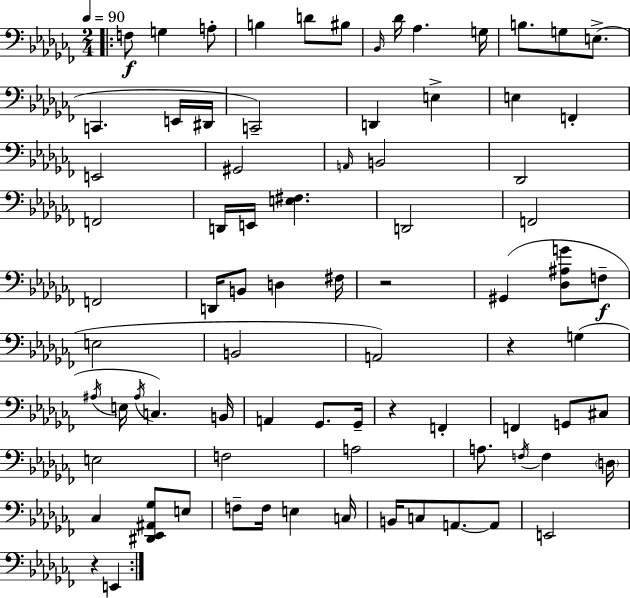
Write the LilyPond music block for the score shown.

{
  \clef bass
  \numericTimeSignature
  \time 2/4
  \key aes \minor
  \tempo 4 = 90
  \repeat volta 2 { \bar ".|:" f8\f g4 a8-. | b4 d'8 bis8 | \grace { bes,16 } des'16 aes4. g16 | b8. g8 e8.->( | \break c,4. e,16 dis,16 | c,2--) | d,4 e4-> | e4 f,4-. | \break e,2 | gis,2 | \grace { a,16 } b,2 | des,2 | \break f,2 | d,16 e,16 <e fis>4. | d,2 | f,2 | \break f,2 | d,16 b,8 d4 fis16 | r2 | gis,4( <des ais g'>8 f8--\f | \break e2 | b,2 | a,2) | r4 g4( | \break \acciaccatura { ais16 } e16 \acciaccatura { ais16 } c4.) b,16 | a,4 ges,8. ges,16-- | r4 f,4-. | f,4 g,8 cis8 | \break e2 | f2 | a2 | a8. \acciaccatura { f16 } f4 \parenthesize d16 | \break ces4 <dis, ees, ais, ges>8 e8 | f8-- f16 e4 c16 | b,16 c8 a,8.~ a,8 | e,2 | \break r4 e,4 | }
}